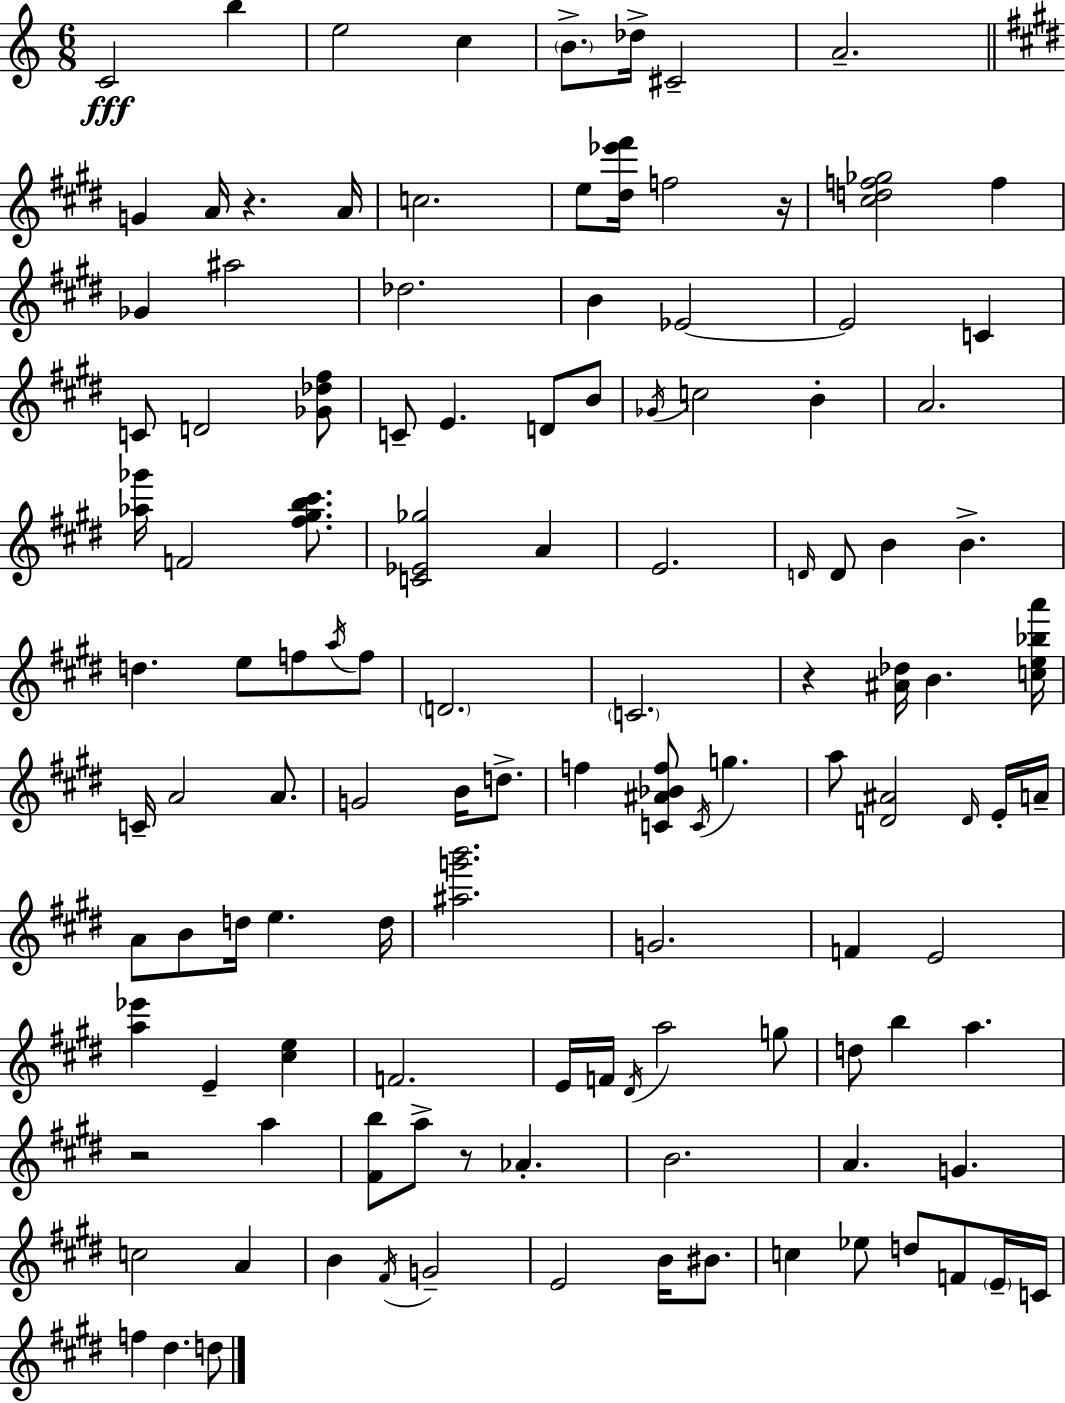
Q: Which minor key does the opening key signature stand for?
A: A minor